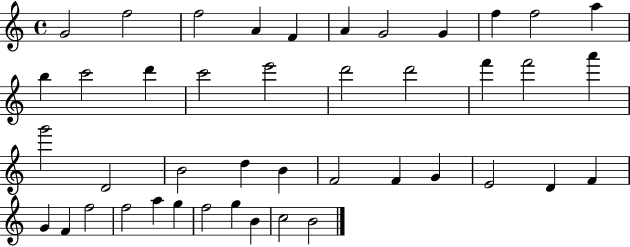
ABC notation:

X:1
T:
M:C
L:1/8
K:C
G4 f4 | f4 A2 F2 | A2 G4 G2 | f2 f4 a2 |
b2 c'4 d'2 | c'4 e'4 | d'4 d'4 | f'2 f'4 a'2 |
g'4 D4 | B4 d2 B2 | F4 F2 G2 | E4 D2 F2 |
G2 F2 f4 | f4 a2 g2 | f4 g2 B2 | c4 B4 |]